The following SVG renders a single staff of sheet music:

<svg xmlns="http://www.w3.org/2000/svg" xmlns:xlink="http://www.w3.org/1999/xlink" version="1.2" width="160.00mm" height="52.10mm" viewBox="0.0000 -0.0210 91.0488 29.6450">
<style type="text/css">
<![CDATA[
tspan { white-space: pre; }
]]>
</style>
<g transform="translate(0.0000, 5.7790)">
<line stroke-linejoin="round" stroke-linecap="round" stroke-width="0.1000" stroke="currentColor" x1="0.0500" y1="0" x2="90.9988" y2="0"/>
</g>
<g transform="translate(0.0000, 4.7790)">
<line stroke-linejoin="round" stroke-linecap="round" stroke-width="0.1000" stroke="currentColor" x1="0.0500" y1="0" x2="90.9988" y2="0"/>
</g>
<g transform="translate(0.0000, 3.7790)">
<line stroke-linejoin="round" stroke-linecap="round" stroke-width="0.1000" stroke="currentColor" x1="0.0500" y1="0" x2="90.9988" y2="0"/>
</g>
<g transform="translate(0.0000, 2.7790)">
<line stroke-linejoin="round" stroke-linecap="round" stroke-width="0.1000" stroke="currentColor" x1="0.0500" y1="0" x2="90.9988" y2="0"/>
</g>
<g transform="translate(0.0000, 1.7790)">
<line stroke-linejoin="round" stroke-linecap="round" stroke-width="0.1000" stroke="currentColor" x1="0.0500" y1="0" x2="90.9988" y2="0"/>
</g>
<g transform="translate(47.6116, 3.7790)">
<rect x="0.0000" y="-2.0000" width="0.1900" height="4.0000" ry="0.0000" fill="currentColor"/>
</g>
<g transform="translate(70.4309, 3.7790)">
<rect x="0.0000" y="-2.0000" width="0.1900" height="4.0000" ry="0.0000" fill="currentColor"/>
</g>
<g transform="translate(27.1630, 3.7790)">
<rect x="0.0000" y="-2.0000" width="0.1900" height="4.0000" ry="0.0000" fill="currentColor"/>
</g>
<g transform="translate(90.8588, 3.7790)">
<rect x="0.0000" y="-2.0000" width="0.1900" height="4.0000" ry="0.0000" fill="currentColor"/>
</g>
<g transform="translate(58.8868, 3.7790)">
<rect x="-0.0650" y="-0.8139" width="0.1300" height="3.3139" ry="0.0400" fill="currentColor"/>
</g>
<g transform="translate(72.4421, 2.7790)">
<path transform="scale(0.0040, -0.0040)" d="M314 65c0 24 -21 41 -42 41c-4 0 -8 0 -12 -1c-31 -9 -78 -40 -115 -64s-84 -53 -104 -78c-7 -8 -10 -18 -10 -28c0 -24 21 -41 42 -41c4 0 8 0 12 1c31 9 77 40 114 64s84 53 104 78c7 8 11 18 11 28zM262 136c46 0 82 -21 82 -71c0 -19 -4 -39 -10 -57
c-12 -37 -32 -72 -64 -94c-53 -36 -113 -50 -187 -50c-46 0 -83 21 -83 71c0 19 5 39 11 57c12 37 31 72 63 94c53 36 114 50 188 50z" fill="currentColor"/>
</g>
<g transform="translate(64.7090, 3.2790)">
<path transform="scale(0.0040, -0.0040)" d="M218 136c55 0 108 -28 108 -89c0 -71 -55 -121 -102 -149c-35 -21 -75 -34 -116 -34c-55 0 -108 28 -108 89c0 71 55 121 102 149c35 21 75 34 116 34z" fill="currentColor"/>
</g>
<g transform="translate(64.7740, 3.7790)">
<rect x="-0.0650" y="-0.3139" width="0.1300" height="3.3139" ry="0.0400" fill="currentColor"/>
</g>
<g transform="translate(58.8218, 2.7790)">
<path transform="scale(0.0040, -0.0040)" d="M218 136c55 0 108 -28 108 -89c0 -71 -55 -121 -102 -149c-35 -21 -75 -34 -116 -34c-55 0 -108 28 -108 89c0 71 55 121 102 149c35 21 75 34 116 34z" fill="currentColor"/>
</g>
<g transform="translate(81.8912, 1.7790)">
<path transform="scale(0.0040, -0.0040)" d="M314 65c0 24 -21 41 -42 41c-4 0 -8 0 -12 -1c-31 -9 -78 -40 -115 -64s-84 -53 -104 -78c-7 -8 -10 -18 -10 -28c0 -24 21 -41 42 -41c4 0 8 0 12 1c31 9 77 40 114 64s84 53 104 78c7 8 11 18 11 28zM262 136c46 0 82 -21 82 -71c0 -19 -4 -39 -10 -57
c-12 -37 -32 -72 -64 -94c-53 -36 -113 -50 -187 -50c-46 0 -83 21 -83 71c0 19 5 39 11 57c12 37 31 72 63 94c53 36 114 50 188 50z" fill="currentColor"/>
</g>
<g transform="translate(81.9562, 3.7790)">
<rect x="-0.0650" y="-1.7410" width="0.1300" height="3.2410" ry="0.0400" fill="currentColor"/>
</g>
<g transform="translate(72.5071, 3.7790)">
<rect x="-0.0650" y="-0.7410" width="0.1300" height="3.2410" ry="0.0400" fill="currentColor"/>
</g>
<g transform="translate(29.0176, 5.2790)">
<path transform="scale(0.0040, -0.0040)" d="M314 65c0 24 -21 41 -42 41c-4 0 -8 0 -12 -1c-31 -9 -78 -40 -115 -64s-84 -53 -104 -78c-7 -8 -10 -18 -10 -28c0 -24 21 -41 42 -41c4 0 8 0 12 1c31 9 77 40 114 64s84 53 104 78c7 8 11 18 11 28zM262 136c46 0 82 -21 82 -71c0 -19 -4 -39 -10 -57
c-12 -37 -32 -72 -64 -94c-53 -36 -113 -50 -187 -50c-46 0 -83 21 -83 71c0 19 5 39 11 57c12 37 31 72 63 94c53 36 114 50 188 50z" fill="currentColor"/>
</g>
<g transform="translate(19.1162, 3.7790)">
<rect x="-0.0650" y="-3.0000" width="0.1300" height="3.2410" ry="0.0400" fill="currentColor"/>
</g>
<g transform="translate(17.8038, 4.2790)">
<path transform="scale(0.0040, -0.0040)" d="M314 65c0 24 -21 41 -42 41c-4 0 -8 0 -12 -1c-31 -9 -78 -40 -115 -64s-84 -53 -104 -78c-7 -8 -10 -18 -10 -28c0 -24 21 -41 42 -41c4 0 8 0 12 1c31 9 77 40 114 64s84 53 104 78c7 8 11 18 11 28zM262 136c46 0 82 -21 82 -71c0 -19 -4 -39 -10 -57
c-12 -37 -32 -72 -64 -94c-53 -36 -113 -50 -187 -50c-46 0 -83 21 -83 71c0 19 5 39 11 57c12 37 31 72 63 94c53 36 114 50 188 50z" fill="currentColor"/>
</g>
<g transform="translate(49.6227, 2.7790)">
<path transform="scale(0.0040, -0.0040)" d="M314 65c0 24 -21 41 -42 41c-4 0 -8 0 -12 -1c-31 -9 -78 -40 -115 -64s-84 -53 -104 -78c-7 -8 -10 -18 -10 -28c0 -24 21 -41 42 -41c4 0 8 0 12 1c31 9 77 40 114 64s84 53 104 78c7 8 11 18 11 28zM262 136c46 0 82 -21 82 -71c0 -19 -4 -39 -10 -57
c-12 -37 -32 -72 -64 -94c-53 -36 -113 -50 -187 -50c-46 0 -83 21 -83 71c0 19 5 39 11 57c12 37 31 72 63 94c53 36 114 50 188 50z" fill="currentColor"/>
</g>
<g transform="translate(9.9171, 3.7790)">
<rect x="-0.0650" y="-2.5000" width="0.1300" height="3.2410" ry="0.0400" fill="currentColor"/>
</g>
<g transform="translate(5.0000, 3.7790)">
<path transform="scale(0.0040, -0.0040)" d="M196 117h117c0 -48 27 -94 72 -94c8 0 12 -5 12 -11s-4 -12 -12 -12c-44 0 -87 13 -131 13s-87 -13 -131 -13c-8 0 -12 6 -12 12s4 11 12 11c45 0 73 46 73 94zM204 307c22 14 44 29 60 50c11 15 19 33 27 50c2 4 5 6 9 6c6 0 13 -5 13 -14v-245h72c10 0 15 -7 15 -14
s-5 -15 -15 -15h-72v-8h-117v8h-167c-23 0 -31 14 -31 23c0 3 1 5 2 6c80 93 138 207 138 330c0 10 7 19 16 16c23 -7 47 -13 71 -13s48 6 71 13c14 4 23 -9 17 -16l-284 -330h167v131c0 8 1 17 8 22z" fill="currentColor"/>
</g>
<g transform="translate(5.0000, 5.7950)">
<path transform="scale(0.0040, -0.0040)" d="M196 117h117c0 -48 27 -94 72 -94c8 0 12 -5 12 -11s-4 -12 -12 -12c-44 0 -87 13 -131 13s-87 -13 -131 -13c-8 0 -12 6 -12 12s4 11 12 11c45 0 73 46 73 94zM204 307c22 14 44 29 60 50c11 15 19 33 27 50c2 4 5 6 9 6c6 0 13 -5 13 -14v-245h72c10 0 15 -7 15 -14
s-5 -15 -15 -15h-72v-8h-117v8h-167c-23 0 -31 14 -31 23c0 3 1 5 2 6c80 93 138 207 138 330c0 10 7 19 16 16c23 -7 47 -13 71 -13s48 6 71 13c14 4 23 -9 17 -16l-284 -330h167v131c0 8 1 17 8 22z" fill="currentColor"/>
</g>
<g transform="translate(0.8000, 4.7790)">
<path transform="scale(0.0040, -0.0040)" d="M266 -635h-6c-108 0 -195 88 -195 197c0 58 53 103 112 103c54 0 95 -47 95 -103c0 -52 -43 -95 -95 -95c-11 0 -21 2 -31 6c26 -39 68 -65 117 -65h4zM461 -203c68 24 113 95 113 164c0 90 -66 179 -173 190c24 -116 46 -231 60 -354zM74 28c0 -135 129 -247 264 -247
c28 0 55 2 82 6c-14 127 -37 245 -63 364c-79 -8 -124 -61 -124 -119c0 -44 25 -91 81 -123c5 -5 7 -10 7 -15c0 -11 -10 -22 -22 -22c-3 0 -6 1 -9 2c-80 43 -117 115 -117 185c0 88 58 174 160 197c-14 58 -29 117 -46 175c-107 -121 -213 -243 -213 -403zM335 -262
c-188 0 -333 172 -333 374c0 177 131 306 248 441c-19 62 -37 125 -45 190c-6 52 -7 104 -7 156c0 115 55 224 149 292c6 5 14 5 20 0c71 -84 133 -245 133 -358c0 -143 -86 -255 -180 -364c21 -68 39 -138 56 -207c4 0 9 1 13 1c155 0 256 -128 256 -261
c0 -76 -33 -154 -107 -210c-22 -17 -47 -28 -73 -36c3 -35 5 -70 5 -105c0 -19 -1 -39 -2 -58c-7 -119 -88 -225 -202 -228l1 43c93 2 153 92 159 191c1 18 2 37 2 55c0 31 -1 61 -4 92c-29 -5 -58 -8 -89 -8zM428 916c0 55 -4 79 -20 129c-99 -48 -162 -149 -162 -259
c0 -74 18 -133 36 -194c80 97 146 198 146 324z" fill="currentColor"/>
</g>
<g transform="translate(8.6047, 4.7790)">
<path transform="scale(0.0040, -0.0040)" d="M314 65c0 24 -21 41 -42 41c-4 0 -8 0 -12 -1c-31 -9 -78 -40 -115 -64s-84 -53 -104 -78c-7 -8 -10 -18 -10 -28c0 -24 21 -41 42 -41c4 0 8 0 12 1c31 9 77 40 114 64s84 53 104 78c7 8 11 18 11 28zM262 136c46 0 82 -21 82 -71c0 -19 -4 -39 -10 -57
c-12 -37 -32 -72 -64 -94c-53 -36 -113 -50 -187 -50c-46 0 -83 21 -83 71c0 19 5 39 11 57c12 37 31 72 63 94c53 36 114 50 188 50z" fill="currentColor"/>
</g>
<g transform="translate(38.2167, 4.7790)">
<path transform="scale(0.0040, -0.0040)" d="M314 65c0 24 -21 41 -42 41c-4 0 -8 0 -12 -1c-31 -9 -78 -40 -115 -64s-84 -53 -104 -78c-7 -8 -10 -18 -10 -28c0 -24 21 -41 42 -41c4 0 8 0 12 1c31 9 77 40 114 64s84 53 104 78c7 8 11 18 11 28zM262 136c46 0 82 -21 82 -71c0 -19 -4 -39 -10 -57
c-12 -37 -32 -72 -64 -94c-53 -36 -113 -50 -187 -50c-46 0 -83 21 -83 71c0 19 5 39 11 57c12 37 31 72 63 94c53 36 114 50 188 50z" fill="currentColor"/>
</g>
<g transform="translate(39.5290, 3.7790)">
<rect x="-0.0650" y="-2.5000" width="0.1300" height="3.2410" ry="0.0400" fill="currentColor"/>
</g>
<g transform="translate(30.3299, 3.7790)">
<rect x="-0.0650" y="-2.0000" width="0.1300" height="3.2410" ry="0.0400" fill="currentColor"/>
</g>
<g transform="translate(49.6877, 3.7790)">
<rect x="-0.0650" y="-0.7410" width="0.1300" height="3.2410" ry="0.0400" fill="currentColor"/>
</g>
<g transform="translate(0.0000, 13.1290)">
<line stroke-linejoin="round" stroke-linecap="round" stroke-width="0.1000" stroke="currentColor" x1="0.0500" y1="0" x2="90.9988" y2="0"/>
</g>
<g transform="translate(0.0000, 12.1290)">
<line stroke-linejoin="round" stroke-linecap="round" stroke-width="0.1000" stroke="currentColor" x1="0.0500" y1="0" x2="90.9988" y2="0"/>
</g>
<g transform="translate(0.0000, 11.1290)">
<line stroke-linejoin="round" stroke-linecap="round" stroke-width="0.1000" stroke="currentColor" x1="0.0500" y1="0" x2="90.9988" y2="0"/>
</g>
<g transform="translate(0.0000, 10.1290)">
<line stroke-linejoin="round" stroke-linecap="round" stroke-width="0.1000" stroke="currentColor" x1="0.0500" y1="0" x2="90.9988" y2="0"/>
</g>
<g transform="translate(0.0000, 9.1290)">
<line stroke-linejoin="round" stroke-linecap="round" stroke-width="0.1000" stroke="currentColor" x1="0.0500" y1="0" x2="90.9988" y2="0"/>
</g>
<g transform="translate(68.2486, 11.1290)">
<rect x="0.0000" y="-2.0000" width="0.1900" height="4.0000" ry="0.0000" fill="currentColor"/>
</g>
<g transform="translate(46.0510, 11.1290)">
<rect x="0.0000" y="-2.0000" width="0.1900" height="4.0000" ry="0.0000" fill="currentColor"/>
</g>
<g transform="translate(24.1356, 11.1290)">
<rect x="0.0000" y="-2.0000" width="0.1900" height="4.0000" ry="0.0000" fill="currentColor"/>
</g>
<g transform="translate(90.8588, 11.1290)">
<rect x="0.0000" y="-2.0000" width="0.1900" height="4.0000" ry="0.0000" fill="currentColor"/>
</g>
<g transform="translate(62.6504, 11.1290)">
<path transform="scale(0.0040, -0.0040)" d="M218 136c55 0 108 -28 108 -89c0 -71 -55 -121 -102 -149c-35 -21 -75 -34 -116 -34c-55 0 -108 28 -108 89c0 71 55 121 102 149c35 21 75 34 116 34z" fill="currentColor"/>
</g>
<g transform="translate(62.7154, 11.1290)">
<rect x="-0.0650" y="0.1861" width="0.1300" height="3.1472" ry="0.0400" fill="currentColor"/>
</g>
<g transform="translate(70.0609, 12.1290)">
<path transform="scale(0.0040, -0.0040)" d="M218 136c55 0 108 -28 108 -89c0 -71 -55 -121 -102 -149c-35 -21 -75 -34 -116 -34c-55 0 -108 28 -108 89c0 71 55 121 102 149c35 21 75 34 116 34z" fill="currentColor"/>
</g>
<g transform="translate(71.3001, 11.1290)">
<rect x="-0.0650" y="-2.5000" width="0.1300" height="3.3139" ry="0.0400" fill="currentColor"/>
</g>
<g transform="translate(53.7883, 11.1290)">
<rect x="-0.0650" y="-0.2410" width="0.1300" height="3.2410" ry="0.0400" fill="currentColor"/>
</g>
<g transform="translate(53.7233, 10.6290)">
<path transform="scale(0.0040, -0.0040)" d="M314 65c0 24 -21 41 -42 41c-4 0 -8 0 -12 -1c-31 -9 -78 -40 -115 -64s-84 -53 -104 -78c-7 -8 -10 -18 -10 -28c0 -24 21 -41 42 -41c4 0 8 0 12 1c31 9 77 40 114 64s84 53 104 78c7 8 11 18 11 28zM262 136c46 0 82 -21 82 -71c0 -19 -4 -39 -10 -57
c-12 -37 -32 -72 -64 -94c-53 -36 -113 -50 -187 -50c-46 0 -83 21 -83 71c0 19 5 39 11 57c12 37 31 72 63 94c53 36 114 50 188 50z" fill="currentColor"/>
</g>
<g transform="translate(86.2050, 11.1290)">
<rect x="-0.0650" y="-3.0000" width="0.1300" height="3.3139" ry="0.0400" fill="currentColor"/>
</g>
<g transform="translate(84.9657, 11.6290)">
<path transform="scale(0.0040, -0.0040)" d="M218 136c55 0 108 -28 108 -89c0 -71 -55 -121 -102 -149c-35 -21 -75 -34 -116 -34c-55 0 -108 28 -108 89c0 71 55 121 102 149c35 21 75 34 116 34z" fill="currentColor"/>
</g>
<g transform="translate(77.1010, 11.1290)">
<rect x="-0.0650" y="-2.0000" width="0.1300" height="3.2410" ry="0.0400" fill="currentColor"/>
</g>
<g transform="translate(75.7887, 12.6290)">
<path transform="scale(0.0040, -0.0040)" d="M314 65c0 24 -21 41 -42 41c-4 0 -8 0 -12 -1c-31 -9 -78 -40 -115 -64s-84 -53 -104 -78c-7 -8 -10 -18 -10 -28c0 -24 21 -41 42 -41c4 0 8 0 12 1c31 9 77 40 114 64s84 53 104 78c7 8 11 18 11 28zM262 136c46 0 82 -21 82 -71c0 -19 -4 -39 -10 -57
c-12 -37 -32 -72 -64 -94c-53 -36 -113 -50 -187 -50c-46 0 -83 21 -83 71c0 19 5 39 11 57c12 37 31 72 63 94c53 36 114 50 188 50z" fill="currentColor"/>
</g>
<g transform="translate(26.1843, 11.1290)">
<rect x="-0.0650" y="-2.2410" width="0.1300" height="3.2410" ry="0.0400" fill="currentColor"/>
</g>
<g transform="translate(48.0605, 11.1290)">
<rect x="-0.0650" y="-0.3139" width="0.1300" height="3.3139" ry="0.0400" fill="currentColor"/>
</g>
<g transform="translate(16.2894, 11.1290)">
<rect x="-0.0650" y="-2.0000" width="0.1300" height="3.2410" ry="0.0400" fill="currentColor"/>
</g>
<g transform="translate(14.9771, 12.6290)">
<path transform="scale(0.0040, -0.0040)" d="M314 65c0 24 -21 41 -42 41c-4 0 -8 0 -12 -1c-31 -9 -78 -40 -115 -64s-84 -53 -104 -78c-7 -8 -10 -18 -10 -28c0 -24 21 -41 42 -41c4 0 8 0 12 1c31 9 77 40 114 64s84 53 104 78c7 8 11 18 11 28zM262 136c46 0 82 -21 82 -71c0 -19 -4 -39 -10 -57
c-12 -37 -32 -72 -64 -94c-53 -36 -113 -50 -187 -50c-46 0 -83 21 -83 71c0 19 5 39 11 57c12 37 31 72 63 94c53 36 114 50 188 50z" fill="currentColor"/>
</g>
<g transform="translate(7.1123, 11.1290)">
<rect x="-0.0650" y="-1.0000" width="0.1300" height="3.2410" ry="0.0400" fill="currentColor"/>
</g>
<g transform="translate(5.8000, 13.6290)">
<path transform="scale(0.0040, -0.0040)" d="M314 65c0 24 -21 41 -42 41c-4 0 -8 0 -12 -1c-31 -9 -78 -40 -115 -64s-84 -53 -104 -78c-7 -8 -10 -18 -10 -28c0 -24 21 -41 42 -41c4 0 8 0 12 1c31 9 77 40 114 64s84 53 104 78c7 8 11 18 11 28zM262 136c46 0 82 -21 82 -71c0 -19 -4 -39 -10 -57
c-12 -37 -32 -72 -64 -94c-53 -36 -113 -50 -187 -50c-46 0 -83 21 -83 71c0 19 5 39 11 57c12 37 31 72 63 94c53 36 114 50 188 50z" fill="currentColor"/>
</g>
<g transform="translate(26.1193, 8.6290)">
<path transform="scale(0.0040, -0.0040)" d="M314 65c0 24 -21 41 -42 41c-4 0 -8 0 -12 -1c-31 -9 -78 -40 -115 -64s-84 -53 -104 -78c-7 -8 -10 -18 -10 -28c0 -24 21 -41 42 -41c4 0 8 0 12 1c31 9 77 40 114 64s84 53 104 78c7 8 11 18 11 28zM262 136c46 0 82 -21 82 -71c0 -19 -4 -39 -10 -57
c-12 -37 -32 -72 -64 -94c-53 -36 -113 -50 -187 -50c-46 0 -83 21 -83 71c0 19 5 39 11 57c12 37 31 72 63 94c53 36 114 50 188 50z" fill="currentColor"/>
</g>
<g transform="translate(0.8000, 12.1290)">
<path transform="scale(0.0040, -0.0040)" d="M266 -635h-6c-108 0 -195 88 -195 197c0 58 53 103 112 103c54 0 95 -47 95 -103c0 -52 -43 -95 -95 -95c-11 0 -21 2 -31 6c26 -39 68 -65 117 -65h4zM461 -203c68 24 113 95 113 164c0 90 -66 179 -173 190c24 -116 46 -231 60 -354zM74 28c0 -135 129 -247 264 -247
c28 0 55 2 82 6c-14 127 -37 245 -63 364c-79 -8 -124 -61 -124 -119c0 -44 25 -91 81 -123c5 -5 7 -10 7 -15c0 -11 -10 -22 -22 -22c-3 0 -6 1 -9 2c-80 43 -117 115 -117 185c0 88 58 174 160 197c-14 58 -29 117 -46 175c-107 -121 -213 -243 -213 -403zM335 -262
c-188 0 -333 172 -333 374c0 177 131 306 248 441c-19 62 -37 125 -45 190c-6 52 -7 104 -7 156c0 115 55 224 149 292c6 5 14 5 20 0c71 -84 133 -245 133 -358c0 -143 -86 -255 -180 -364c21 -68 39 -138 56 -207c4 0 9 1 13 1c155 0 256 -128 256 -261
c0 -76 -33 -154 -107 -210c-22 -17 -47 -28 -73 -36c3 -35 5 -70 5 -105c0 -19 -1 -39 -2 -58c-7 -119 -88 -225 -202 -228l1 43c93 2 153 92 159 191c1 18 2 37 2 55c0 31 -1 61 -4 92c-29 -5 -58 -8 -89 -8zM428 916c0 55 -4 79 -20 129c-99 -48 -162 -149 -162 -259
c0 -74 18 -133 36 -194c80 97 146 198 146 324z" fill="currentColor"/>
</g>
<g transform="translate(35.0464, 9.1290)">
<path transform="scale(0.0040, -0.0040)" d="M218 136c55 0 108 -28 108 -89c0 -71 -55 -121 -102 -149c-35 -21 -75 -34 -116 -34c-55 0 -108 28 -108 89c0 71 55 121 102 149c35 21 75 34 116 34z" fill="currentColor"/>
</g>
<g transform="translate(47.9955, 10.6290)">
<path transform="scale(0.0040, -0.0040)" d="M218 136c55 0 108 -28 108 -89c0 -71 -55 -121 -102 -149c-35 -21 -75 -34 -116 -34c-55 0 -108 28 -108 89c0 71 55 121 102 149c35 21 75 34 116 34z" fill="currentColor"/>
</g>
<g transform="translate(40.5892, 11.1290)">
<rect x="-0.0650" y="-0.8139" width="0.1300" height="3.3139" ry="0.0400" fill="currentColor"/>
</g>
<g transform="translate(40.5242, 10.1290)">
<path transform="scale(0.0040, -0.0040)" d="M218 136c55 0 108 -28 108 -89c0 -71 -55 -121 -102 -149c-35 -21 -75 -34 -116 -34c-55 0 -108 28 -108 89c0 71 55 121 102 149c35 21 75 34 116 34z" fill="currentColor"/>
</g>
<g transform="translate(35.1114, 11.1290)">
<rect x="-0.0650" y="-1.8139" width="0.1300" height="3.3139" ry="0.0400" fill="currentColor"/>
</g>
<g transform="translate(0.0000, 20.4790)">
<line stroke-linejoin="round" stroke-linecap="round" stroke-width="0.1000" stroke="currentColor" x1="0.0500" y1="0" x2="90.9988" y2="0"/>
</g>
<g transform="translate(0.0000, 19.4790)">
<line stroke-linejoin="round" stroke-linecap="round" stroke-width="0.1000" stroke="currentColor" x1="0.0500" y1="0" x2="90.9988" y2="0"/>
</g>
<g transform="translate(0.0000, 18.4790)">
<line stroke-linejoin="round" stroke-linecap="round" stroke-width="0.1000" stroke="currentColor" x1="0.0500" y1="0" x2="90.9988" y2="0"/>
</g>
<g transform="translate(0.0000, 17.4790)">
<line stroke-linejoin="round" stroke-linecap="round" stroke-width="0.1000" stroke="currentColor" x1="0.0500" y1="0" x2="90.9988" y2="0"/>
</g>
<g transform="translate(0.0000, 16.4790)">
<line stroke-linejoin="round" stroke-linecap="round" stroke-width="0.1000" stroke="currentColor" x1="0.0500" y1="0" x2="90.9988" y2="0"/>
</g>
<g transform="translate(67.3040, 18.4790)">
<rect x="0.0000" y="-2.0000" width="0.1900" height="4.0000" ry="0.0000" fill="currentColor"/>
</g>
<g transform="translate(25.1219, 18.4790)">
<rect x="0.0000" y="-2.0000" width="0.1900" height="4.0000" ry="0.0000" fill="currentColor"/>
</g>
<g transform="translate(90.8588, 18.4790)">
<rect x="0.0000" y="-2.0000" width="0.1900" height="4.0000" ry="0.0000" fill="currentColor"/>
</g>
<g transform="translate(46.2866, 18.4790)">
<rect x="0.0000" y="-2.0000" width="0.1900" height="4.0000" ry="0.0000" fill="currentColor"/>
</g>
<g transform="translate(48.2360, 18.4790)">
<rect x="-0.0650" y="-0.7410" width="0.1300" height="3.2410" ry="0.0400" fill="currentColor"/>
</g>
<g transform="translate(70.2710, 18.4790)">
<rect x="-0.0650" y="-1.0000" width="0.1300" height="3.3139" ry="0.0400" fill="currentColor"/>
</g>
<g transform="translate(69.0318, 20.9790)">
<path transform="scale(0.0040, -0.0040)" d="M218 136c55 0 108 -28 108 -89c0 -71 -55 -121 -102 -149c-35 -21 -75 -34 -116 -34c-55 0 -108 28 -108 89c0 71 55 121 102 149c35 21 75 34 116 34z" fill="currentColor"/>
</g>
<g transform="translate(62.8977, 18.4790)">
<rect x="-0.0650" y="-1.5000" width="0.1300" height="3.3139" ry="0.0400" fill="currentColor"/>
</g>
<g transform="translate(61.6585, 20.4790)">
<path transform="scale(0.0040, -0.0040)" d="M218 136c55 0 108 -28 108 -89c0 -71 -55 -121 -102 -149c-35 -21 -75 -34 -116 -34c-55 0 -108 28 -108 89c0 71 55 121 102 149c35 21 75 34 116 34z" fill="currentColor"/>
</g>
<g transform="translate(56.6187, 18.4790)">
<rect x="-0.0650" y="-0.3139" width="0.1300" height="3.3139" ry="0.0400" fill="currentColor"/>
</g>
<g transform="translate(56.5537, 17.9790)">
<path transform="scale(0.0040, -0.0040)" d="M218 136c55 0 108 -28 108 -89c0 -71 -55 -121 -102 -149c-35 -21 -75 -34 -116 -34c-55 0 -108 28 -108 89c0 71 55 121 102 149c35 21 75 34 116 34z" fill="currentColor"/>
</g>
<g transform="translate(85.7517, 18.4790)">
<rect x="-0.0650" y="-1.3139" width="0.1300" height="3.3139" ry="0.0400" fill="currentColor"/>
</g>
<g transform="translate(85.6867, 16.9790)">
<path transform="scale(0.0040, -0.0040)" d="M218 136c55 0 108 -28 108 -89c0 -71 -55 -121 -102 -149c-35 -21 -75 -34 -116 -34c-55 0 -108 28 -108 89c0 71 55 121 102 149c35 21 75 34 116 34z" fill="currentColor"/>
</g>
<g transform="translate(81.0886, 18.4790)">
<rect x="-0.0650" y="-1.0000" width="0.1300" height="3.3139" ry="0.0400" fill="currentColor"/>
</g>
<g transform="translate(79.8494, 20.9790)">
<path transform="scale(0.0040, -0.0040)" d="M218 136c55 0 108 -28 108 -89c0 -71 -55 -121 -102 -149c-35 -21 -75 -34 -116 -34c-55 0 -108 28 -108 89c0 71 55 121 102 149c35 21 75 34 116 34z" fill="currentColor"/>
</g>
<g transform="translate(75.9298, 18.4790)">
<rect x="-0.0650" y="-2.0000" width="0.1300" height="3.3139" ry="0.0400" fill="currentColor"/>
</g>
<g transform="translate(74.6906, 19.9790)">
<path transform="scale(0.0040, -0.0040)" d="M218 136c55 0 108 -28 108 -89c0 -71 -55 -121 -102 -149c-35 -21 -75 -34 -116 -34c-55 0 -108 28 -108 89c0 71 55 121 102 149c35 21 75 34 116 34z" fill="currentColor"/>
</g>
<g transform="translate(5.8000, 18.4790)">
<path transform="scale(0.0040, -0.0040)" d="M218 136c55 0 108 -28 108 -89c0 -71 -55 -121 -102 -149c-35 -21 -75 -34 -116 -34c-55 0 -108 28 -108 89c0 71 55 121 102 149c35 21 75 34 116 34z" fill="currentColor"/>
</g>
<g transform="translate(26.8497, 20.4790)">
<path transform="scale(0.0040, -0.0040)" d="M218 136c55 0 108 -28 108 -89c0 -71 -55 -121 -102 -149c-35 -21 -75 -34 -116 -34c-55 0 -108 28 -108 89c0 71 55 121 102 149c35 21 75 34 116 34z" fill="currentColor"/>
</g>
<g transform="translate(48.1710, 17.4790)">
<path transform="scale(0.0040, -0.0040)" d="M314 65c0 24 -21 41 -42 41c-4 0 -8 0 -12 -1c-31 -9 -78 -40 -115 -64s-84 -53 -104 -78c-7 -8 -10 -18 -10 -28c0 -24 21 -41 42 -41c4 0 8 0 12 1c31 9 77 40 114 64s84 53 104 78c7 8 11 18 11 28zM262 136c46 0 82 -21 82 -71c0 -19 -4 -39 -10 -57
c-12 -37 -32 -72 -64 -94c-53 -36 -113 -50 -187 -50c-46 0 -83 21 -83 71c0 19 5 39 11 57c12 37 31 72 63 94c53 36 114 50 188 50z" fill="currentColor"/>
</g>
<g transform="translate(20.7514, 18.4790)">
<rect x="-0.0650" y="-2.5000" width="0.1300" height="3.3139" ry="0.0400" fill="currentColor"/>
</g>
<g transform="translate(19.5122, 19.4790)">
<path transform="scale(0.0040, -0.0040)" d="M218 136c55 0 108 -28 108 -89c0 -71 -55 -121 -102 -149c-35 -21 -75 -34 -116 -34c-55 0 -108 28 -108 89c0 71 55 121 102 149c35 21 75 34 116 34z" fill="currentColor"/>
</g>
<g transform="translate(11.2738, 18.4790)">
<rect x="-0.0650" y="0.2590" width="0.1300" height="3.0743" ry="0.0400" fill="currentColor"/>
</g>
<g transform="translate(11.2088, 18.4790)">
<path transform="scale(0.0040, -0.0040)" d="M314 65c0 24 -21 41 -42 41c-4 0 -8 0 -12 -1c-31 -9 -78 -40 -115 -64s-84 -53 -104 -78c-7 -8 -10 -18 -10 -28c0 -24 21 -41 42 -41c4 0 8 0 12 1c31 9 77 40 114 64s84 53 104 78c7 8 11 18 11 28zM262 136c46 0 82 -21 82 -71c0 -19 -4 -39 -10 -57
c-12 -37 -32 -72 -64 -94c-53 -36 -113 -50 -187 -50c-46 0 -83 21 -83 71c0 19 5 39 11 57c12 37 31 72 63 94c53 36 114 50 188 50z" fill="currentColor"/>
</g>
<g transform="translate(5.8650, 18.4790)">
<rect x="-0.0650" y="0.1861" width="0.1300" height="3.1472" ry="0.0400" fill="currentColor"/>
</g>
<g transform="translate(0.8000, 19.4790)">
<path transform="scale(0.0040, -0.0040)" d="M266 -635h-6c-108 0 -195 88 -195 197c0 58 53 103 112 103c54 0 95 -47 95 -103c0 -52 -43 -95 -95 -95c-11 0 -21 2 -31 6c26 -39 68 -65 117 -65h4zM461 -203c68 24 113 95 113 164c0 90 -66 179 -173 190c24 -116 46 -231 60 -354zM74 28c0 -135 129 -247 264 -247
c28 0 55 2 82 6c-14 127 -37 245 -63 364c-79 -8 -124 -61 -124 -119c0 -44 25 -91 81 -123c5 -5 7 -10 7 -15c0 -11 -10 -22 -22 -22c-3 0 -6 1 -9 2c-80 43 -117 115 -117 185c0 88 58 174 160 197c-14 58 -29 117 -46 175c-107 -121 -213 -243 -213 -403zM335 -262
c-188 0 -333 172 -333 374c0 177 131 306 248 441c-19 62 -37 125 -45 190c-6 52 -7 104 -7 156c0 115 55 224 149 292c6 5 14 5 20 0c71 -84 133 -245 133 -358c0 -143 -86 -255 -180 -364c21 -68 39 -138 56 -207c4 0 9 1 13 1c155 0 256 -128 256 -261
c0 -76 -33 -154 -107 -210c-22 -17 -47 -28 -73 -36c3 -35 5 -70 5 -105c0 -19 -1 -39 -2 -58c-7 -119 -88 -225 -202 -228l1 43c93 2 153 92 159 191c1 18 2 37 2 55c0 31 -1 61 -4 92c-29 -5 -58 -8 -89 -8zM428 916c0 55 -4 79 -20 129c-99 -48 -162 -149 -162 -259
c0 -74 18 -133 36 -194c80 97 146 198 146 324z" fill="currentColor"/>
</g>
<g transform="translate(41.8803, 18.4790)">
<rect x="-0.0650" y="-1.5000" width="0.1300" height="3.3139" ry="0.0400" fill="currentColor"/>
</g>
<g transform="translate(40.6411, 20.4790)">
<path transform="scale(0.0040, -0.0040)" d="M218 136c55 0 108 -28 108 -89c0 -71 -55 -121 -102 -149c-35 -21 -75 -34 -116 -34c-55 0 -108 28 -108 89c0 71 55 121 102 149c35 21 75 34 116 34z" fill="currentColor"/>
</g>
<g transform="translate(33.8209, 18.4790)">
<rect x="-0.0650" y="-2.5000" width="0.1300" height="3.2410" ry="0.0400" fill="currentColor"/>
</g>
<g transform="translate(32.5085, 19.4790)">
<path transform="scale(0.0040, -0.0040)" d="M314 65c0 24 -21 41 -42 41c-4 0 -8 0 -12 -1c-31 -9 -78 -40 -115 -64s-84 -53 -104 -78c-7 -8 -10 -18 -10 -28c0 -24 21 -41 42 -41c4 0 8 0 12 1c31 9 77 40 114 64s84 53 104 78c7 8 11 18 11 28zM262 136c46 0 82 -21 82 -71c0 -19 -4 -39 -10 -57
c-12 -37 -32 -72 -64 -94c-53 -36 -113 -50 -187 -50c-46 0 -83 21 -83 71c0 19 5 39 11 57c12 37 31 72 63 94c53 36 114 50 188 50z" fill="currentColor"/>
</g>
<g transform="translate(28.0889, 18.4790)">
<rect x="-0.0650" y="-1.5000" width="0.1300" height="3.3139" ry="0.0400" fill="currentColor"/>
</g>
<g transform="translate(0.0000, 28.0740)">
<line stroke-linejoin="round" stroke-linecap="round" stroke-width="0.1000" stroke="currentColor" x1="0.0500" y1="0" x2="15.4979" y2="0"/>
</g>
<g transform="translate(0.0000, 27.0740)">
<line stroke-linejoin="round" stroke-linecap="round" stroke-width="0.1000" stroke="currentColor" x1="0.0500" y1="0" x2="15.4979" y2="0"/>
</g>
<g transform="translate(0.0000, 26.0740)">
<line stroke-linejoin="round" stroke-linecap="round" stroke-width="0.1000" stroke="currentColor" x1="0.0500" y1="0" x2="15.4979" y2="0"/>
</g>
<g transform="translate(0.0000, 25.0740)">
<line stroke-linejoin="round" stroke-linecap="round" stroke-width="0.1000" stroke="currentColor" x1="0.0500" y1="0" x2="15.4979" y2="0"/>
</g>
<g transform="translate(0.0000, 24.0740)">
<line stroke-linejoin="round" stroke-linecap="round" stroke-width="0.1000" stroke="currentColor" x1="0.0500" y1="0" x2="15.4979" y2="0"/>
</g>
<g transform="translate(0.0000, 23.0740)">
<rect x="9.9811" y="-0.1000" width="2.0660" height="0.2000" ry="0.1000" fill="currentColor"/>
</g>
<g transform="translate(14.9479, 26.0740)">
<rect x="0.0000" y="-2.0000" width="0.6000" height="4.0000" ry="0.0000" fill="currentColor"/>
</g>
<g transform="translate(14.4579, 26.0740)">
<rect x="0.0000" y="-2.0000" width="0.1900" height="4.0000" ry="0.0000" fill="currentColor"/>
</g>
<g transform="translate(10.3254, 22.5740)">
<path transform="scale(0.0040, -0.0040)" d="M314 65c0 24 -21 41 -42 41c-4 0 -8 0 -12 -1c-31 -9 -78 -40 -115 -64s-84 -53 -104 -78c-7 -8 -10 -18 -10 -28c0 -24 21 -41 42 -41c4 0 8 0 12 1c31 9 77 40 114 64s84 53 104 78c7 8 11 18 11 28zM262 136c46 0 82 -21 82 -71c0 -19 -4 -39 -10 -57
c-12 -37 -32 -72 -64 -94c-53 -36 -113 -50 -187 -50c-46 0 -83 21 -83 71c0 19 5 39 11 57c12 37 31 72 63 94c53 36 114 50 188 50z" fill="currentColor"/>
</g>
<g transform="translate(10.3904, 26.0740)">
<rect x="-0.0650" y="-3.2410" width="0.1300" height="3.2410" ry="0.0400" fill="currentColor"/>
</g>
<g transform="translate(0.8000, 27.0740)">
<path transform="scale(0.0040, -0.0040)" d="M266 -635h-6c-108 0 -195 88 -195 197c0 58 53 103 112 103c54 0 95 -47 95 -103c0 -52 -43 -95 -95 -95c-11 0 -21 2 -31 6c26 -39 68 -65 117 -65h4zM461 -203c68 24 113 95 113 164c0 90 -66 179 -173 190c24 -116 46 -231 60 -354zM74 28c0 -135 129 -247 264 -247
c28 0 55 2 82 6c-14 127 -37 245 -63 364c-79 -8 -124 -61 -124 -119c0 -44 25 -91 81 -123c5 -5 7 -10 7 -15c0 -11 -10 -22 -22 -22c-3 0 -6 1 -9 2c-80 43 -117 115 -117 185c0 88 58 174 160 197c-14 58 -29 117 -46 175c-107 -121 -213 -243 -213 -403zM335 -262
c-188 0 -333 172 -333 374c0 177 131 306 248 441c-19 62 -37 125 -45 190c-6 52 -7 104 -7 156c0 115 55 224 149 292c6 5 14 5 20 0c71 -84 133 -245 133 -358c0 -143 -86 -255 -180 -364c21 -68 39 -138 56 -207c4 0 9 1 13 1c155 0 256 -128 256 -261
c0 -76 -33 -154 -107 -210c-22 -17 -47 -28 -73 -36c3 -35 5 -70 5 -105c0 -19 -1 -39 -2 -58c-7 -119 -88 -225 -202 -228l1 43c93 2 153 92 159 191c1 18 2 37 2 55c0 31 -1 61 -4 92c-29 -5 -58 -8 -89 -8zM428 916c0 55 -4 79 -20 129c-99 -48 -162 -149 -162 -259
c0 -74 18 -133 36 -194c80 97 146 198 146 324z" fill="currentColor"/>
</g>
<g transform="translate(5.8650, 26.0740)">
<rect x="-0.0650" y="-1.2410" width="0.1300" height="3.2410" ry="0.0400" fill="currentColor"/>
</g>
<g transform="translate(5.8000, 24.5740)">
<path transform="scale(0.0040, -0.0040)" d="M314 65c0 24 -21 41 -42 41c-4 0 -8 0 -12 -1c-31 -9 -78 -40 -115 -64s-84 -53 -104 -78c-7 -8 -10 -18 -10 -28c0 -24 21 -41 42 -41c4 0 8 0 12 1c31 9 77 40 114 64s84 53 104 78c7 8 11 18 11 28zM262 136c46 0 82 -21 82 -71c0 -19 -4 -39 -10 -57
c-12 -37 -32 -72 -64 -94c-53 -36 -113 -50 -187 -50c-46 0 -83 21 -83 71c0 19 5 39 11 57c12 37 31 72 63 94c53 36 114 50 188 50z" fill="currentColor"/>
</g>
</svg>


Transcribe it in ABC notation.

X:1
T:
M:4/4
L:1/8
K:C
G4 A4 | F4 G4 | d4 d2 c2 | d4 f4 |
D4 F4 | g4 f2 d2 | c2 c4 B2 | G2 F4 A2 |
B2 B4 G2 | E2 G4 E2 | d4 c2 E2 | D2 F2 D2 e2 |
e4 b4 |]